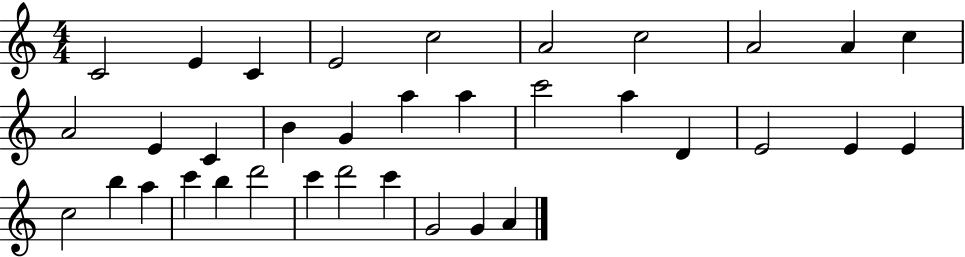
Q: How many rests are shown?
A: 0